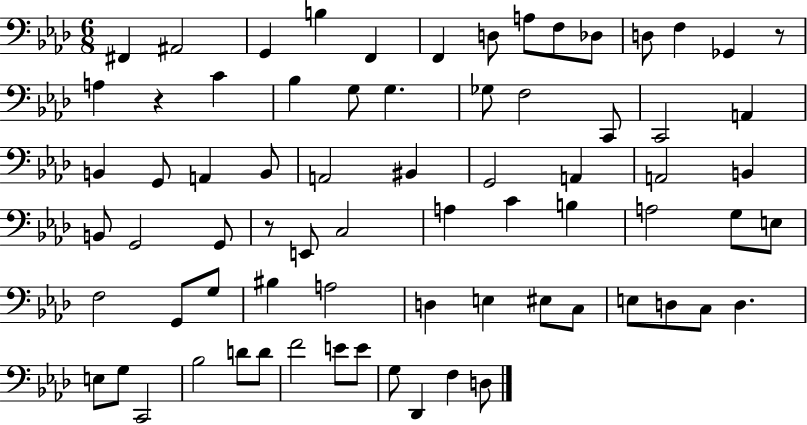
X:1
T:
M:6/8
L:1/8
K:Ab clef=bass
^F,,2 ^A,,4 | G,,2 =B,2 F,,2 | F,,2 =D, =A, F, _D, | =D, F,2 _G,,2 z |
=A,2 z2 C2 | B,2 G, G,3 | _G, F,4 C,, | C,,4 =A,,2 |
=B,,2 G,, =A,,2 =B,, | =A,,4 ^B,,2 | G,,4 =A,,2 | =A,,4 =B,,2 |
=B,, G,,4 G,, | z =E,, C,4 | =A,2 C2 =B,2 | =A,4 G, =E, |
F,4 G,, G, | ^B,2 =A,4 | =D,2 =E,2 ^E, C, | =E, =D, C, =D,3 |
=E, G, C,,4 | B,4 =D =D | F4 =E =E | G, D,,2 F,2 =D, |]